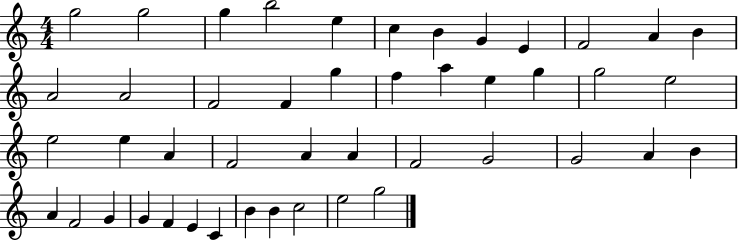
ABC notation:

X:1
T:
M:4/4
L:1/8
K:C
g4 g4 | g2 b4 e2 | c2 B2 G2 E2 | F4 A2 B2 |
A4 A4 | F4 F2 g2 | f2 a2 e2 g2 | g4 e4 |
e4 e2 A2 | F4 A2 A2 | F4 G4 | G4 A2 B2 |
A2 F4 G2 | G2 F2 E2 C2 | B2 B2 c4 | e4 g4 |]